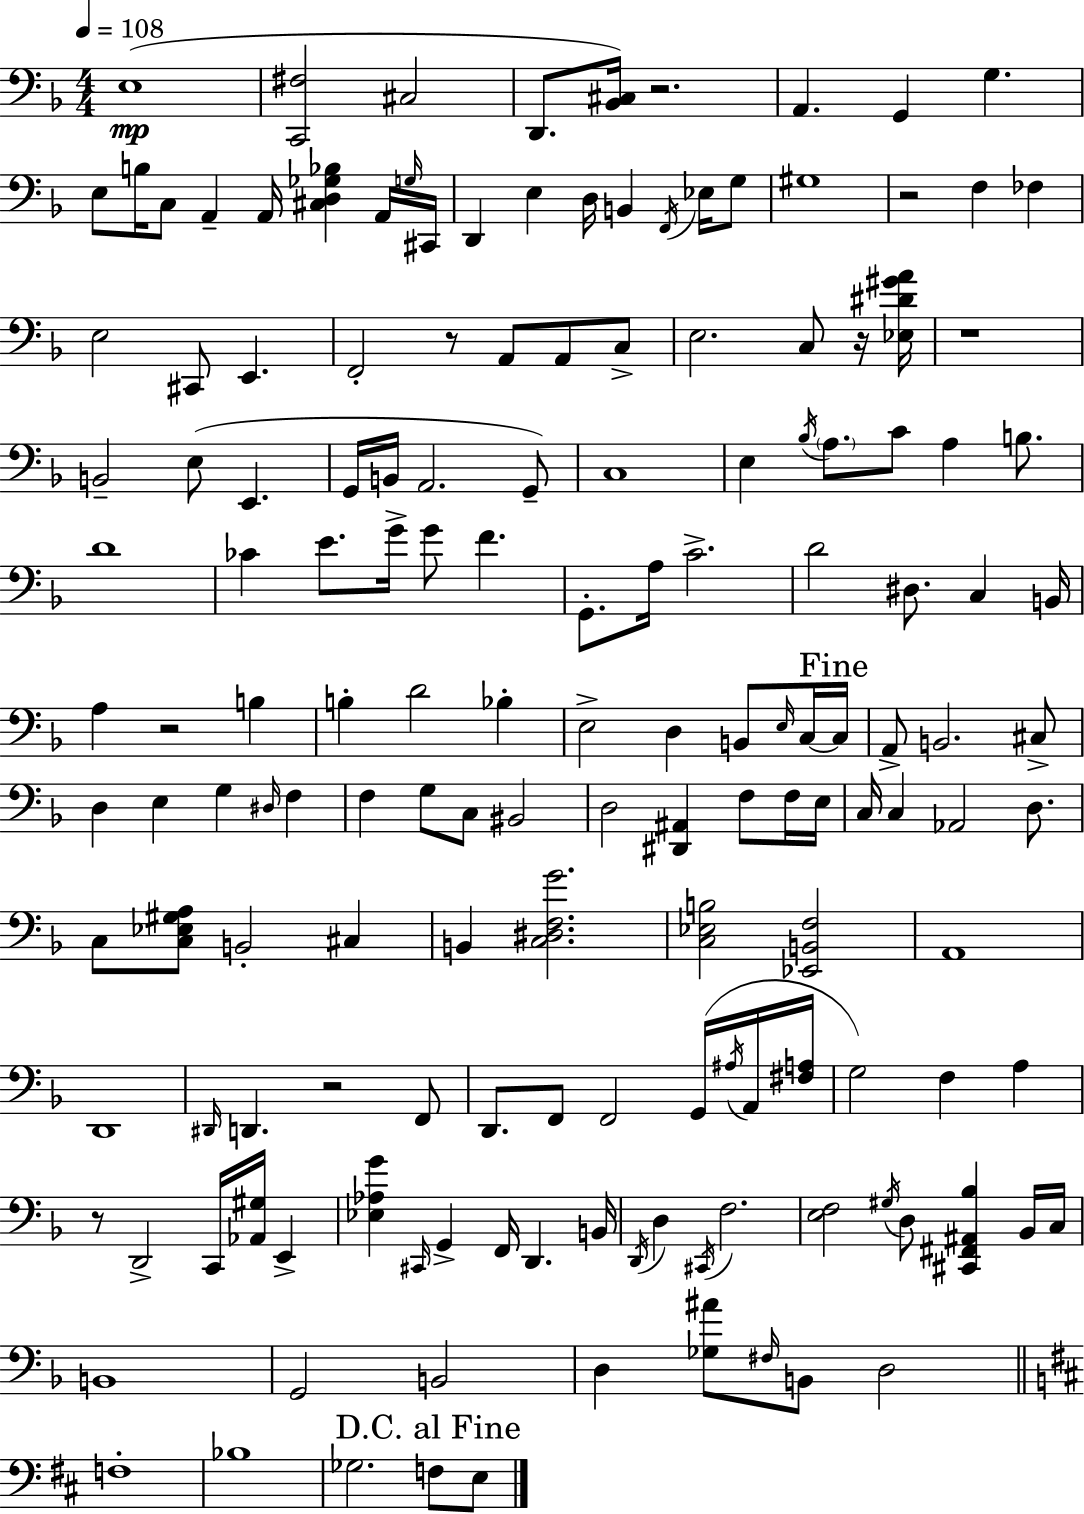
E3/w [C2,F#3]/h C#3/h D2/e. [Bb2,C#3]/s R/h. A2/q. G2/q G3/q. E3/e B3/s C3/e A2/q A2/s [C#3,D3,Gb3,Bb3]/q A2/s {G3/s} C#2/s D2/q E3/q D3/s B2/q {F2/s} Eb3/s G3/e G#3/w R/h F3/q Fb3/q E3/h C#2/e E2/q. F2/h R/e A2/e A2/e C3/e E3/h. C3/e R/s [Eb3,D#4,G#4,A4]/s R/w B2/h E3/e E2/q. G2/s B2/s A2/h. G2/e C3/w E3/q {Bb3/s} A3/e. C4/e A3/q B3/e. D4/w Cb4/q E4/e. G4/s G4/e F4/q. G2/e. A3/s C4/h. D4/h D#3/e. C3/q B2/s A3/q R/h B3/q B3/q D4/h Bb3/q E3/h D3/q B2/e {E3/s} C3/s C3/s A2/e B2/h. C#3/e D3/q E3/q G3/q {D#3/s} F3/q F3/q G3/e C3/e B#2/h D3/h [D#2,A#2]/q F3/e F3/s E3/s C3/s C3/q Ab2/h D3/e. C3/e [C3,Eb3,G#3,A3]/e B2/h C#3/q B2/q [C3,D#3,F3,G4]/h. [C3,Eb3,B3]/h [Eb2,B2,F3]/h A2/w D2/w {D#2/s} D2/q. R/h F2/e D2/e. F2/e F2/h G2/s {A#3/s} A2/s [F#3,A3]/s G3/h F3/q A3/q R/e D2/h C2/s [Ab2,G#3]/s E2/q [Eb3,Ab3,G4]/q {C#2/s} G2/q F2/s D2/q. B2/s {D2/s} D3/q {C#2/s} F3/h. [E3,F3]/h {G#3/s} D3/e [C#2,F#2,A#2,Bb3]/q Bb2/s C3/s B2/w G2/h B2/h D3/q [Gb3,A#4]/e {F#3/s} B2/e D3/h F3/w Bb3/w Gb3/h. F3/e E3/e